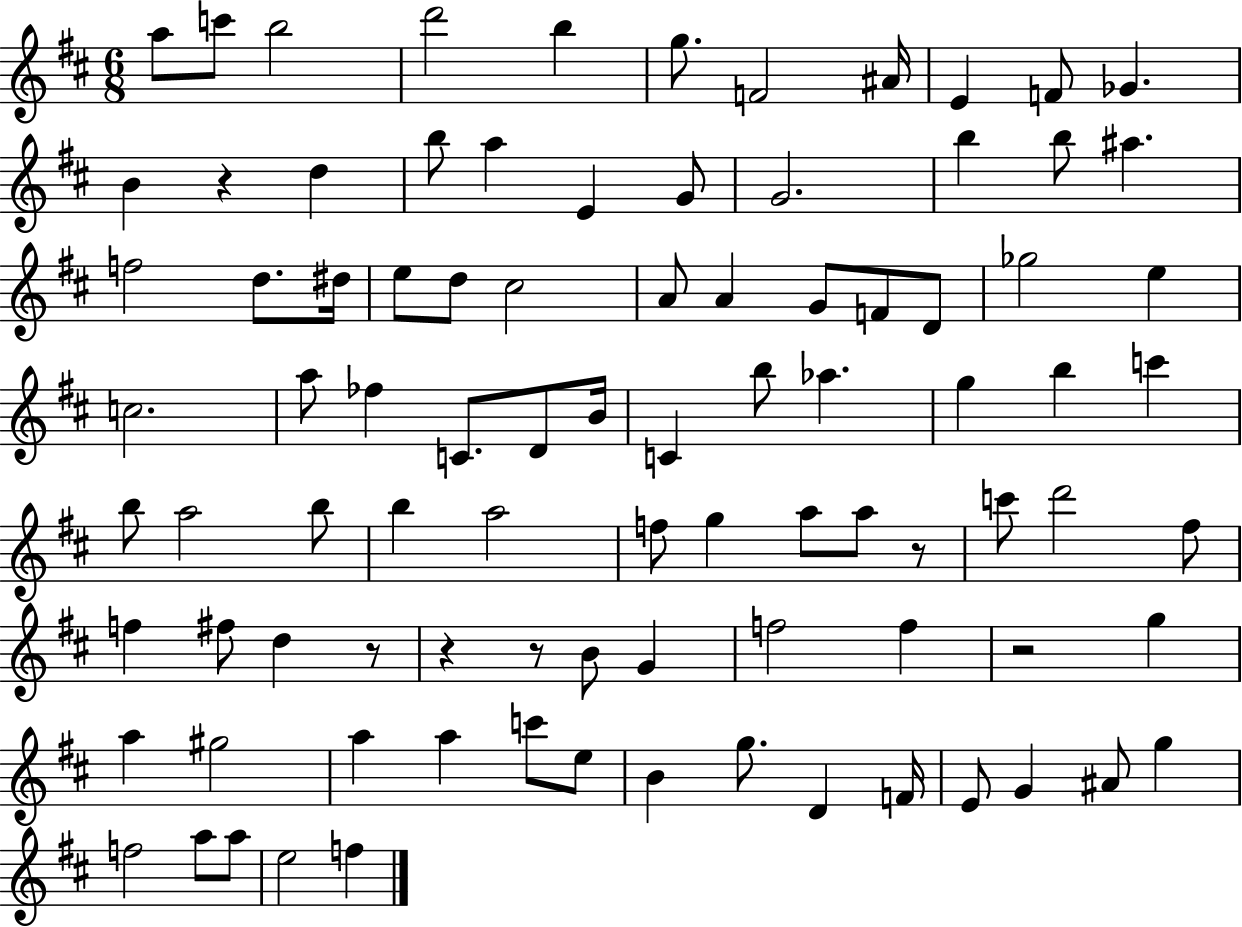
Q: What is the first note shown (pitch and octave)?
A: A5